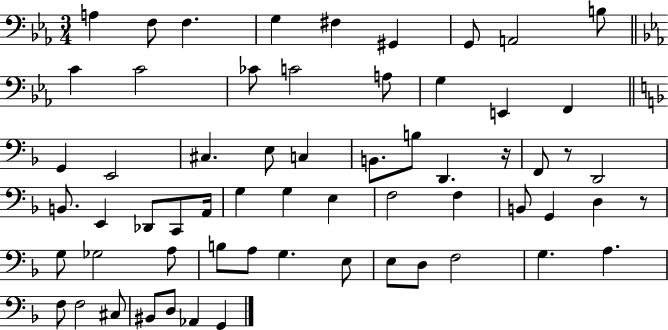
A3/q F3/e F3/q. G3/q F#3/q G#2/q G2/e A2/h B3/e C4/q C4/h Cb4/e C4/h A3/e G3/q E2/q F2/q G2/q E2/h C#3/q. E3/e C3/q B2/e. B3/e D2/q. R/s F2/e R/e D2/h B2/e. E2/q Db2/e C2/e A2/s G3/q G3/q E3/q F3/h F3/q B2/e G2/q D3/q R/e G3/e Gb3/h A3/e B3/e A3/e G3/q. E3/e E3/e D3/e F3/h G3/q. A3/q. F3/e F3/h C#3/e B#2/e D3/e Ab2/q G2/q